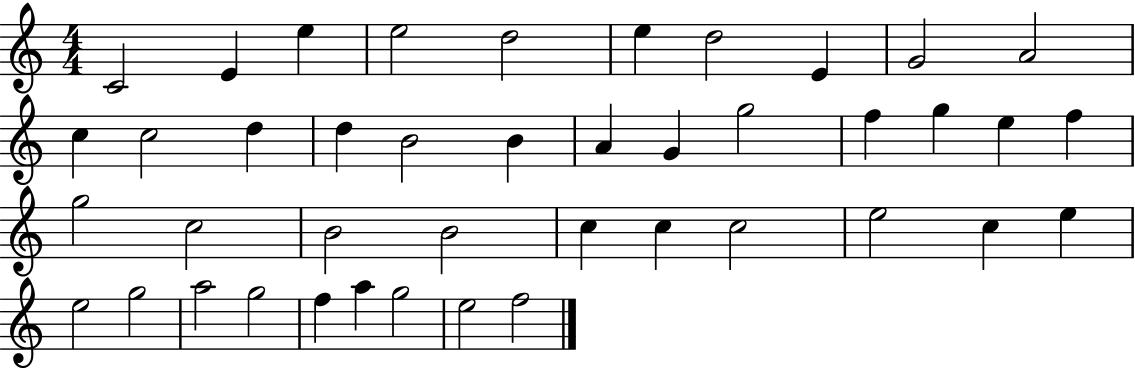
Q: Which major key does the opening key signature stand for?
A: C major